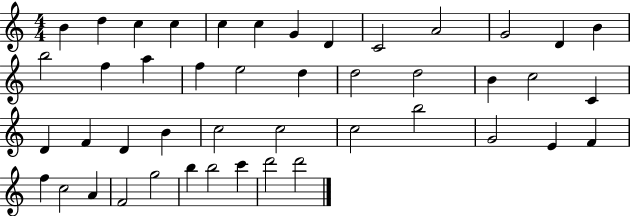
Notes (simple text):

B4/q D5/q C5/q C5/q C5/q C5/q G4/q D4/q C4/h A4/h G4/h D4/q B4/q B5/h F5/q A5/q F5/q E5/h D5/q D5/h D5/h B4/q C5/h C4/q D4/q F4/q D4/q B4/q C5/h C5/h C5/h B5/h G4/h E4/q F4/q F5/q C5/h A4/q F4/h G5/h B5/q B5/h C6/q D6/h D6/h